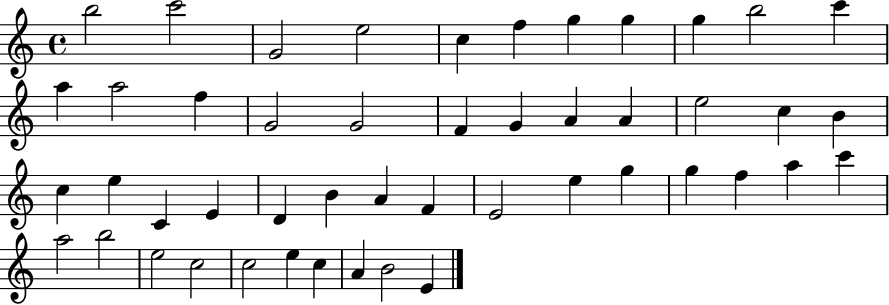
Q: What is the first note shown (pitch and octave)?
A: B5